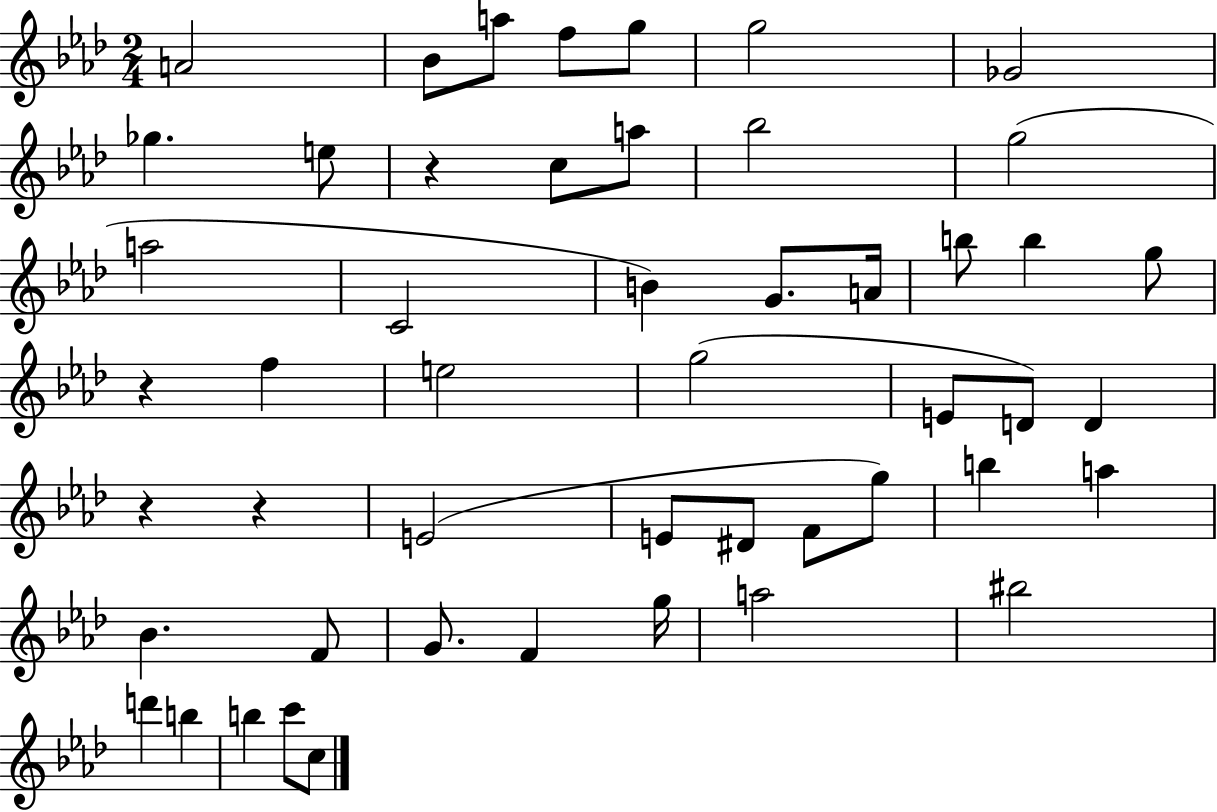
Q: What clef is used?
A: treble